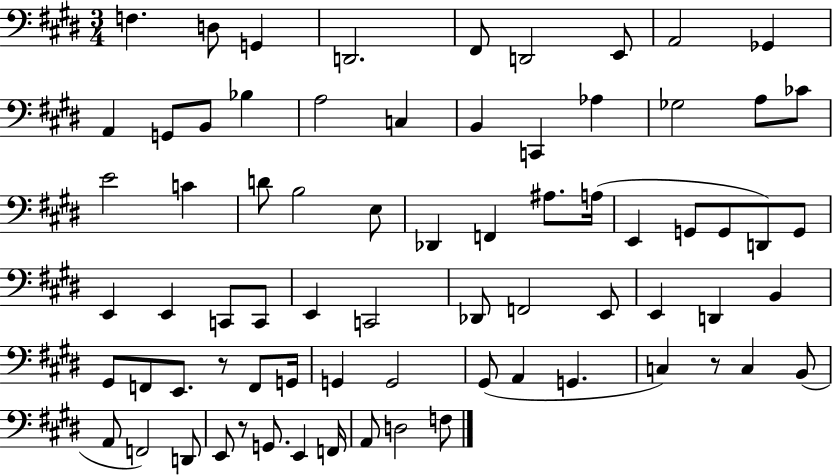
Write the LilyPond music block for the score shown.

{
  \clef bass
  \numericTimeSignature
  \time 3/4
  \key e \major
  f4. d8 g,4 | d,2. | fis,8 d,2 e,8 | a,2 ges,4 | \break a,4 g,8 b,8 bes4 | a2 c4 | b,4 c,4 aes4 | ges2 a8 ces'8 | \break e'2 c'4 | d'8 b2 e8 | des,4 f,4 ais8. a16( | e,4 g,8 g,8 d,8) g,8 | \break e,4 e,4 c,8 c,8 | e,4 c,2 | des,8 f,2 e,8 | e,4 d,4 b,4 | \break gis,8 f,8 e,8. r8 f,8 g,16 | g,4 g,2 | gis,8( a,4 g,4. | c4) r8 c4 b,8( | \break a,8 f,2) d,8 | e,8 r8 g,8. e,4 f,16 | a,8 d2 f8 | \bar "|."
}